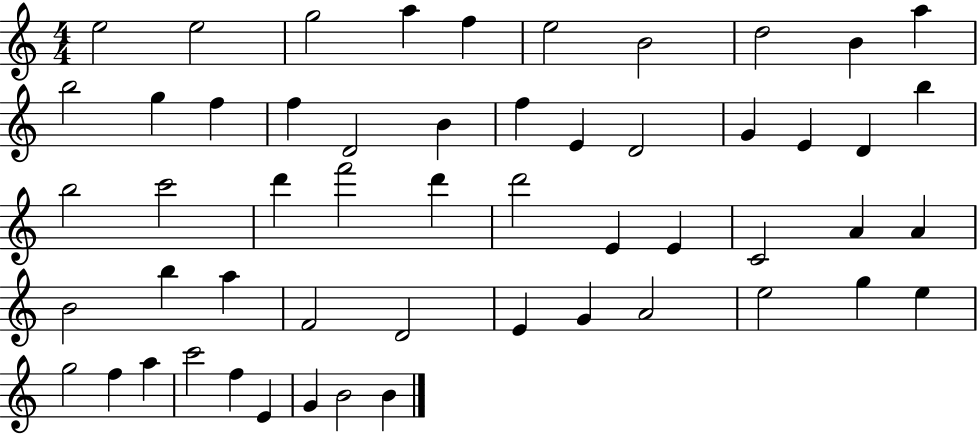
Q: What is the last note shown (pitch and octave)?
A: B4